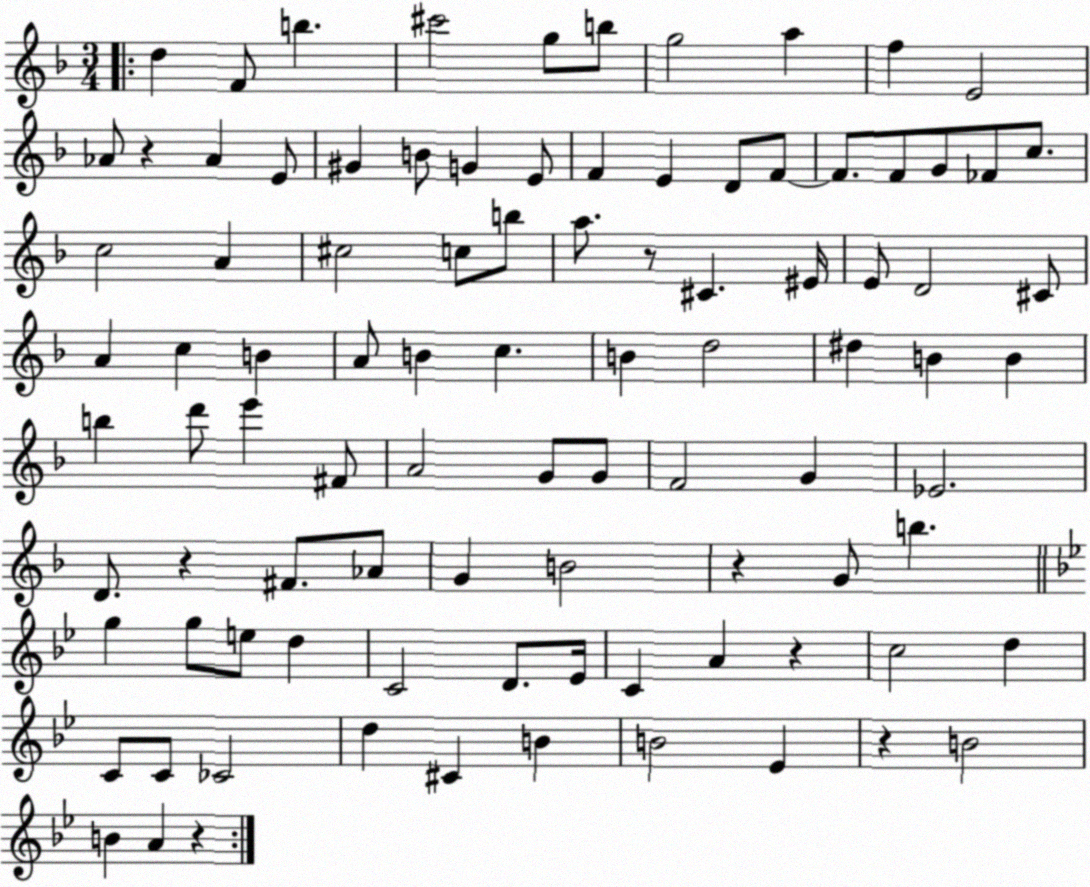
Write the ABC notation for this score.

X:1
T:
M:3/4
L:1/8
K:F
|: d2 F =b3 | ^c'4 g =b | g4 a2 | f2 E4 |
_A z2 _A2 E | ^G2 =B =G2 E | F2 E2 D F- | F3/2 F G _F c3/2 |
c4 A2 | ^c4 =c =b | a3/2 z ^C3 ^E/2 | E D4 ^C |
A2 c2 =B2 | A =B2 c3 | =B2 d4 | ^d2 =B2 =B2 |
=b2 d' e'2 ^F | A4 G G | F4 G2 | _E6 |
D3/2 z2 ^F3/2 _A | G2 =B4 | z2 G =b3 ||
K:Bb
g2 g =e d2 | C4 D3/2 E/2 | C2 A2 z2 | c4 d2 |
C C _C4 | d2 ^C2 =B2 | =B4 E2 | z2 =B4 |
=B2 A2 z2 :|